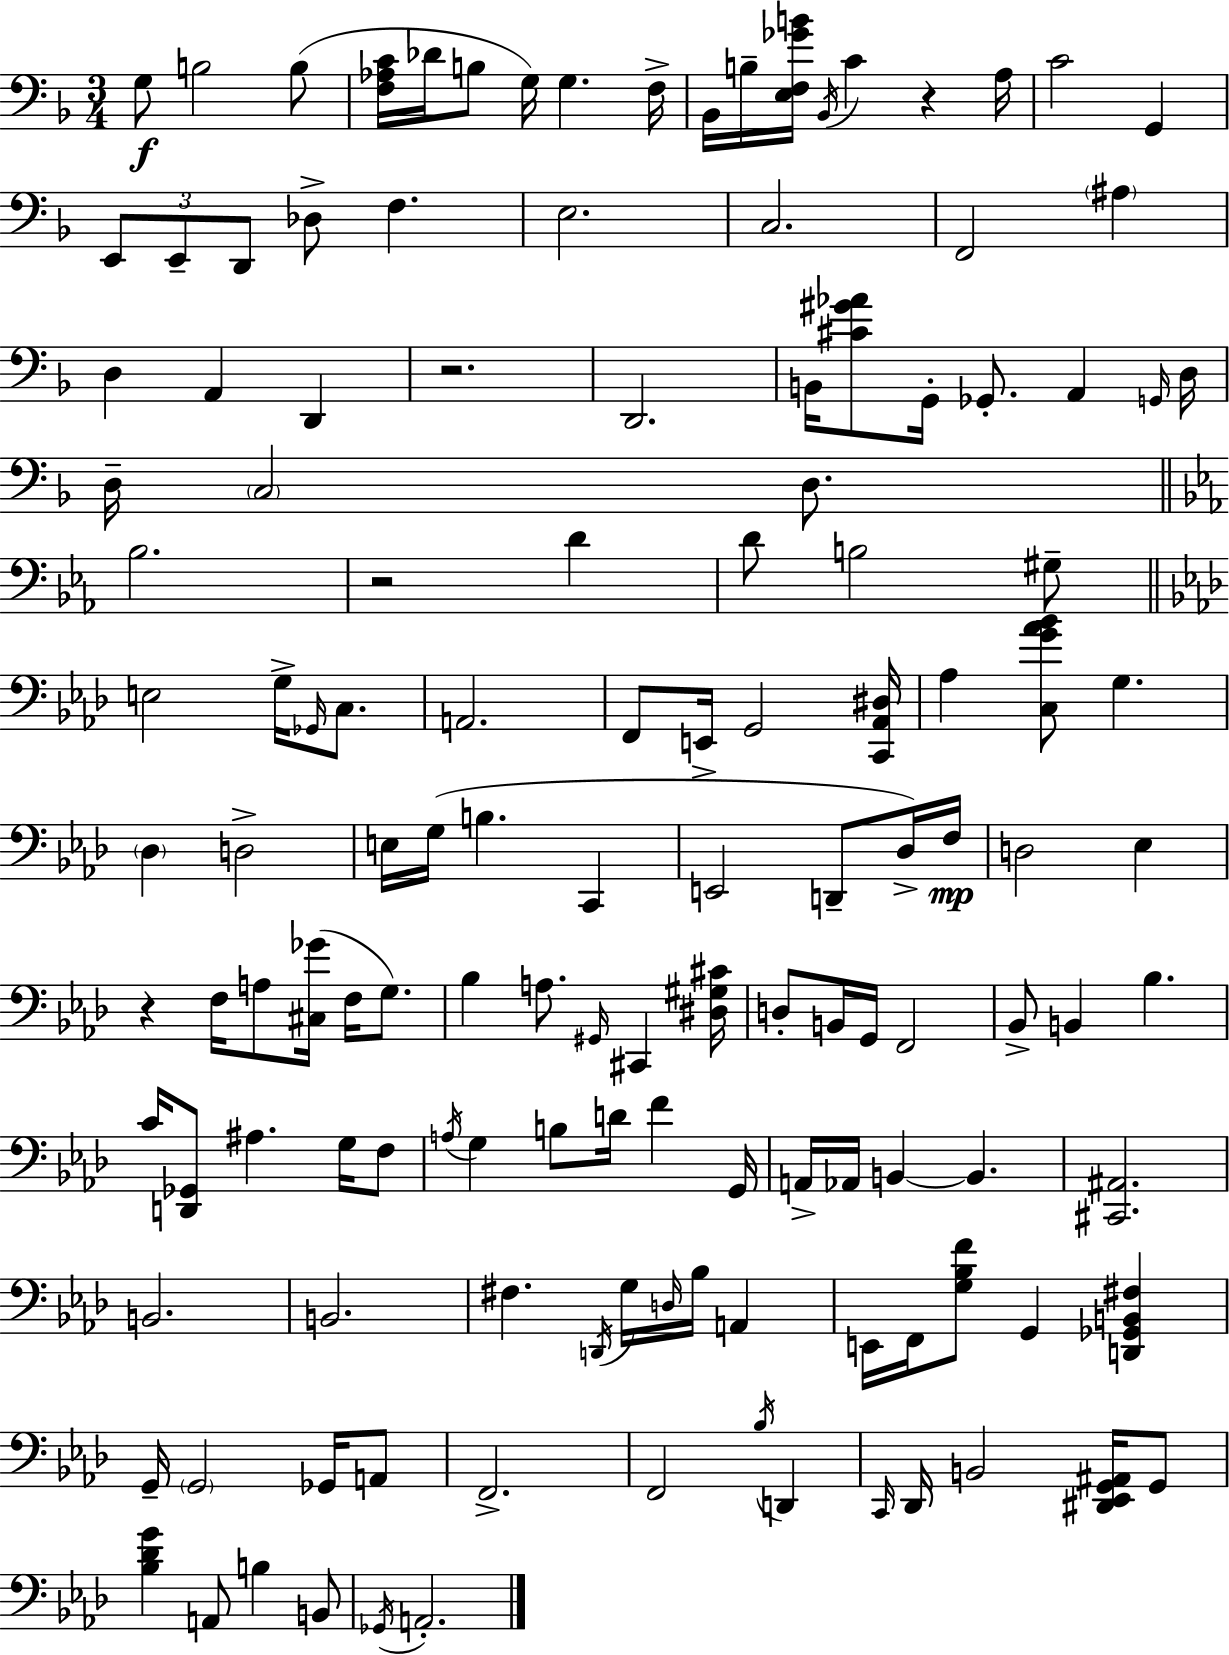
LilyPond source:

{
  \clef bass
  \numericTimeSignature
  \time 3/4
  \key f \major
  g8\f b2 b8( | <f aes c'>16 des'16 b8 g16) g4. f16-> | bes,16 b16-- <e f ges' b'>16 \acciaccatura { bes,16 } c'4 r4 a16 | c'2 g,4 | \break \tuplet 3/2 { e,8 e,8-- d,8 } des8-> f4. | e2. | c2. | f,2 \parenthesize ais4 | \break d4 a,4 d,4 | r2. | d,2. | b,16 <cis' gis' aes'>8 g,16-. ges,8.-. a,4 \grace { g,16 } d16 | \break d16-- \parenthesize c2 d8. | \bar "||" \break \key c \minor bes2. | r2 d'4 | d'8 b2 gis8-- | \bar "||" \break \key aes \major e2 g16-> \grace { ges,16 } c8. | a,2. | f,8 e,16-> g,2 <c, aes, dis>16 | aes4 <c g' aes' bes'>8 g4. | \break \parenthesize des4 d2-> | e16 g16( b4. c,4 | e,2 d,8-- des16->) f16\mp | d2 ees4 | \break r4 f16 a8 <cis ges'>16( f16 g8.) | bes4 a8. \grace { gis,16 } cis,4 <dis gis cis'>16 | d8-. b,16 g,16 f,2 | bes,8-> b,4 bes4. | \break c'16 <d, ges,>8 ais4. g16 f8 | \acciaccatura { a16 } g4 b8 d'16 f'4 g,16 | a,16-> aes,16 b,4~ b,4. | <cis, ais,>2. | \break b,2. | b,2. | fis4. \acciaccatura { d,16 } g16 \grace { d16 } bes16 a,4 | e,16 f,16 <g bes f'>8 g,4 <d, ges, b, fis>4 | \break g,16-- \parenthesize g,2 ges,16 a,8 | f,2.-> | f,2 \acciaccatura { bes16 } d,4 | \grace { c,16 } des,16 b,2 <dis, ees, g, ais,>16 g,8 | \break <bes des' g'>4 a,8 b4 b,8 | \acciaccatura { ges,16 } a,2.-. | \bar "|."
}